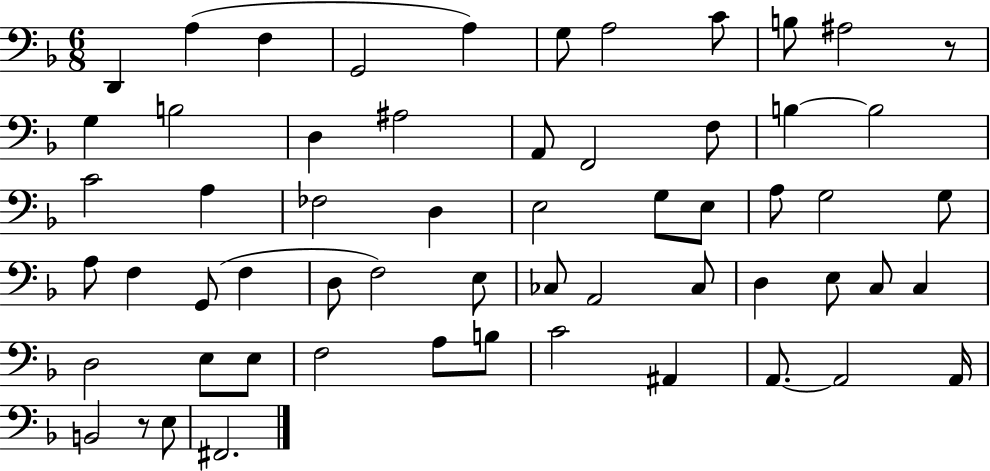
X:1
T:
M:6/8
L:1/8
K:F clef=bass
D,,2 (A,2 F,2 | G,,4 A,2) | G, A,4 C | =B, ^A,4 z |
G,2 =B,4 | D,2 ^A,4 | A,, F,,4 F, | =B,2- =B,4 |
C4 A,2 | _F,4 D,2 | E,4 G, E, | A, G,4 G, |
A, F,2 (G,, F,2 | D, F,4) E, | _C, A,,4 _C, | D,2 E, C, C,2 |
D,4 E, E, | F,4 A, =B, | C4 ^A,,2 | A,,3/2- A,,4 A,,/2 |
=B,,4 z E, | ^F,,6 |]